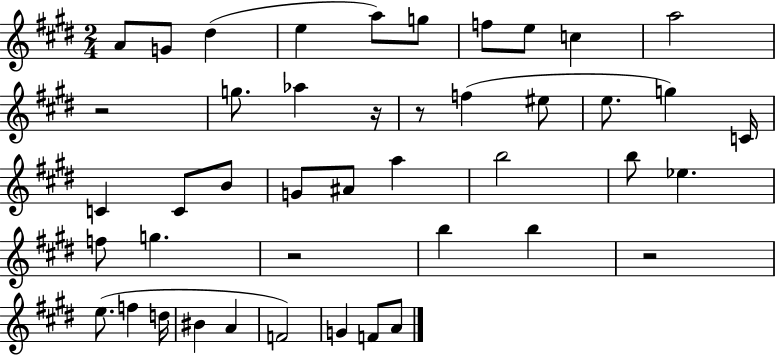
X:1
T:
M:2/4
L:1/8
K:E
A =G (d2 | e2 a) =g | =f e =c2 | a4 |
z4 | =g3/2 _a2 z/2 | z (=f2 ^e | e3/2 =g2) =C/2 |
=C2 =C B | =G ^A =a2 | b4 | b _e3 |
=f =g3 | z4 | b2 b2 | z4 |
(e3/2 =f2 =d/2 | ^B2 A2 | =F4) | =G2 =F A |]